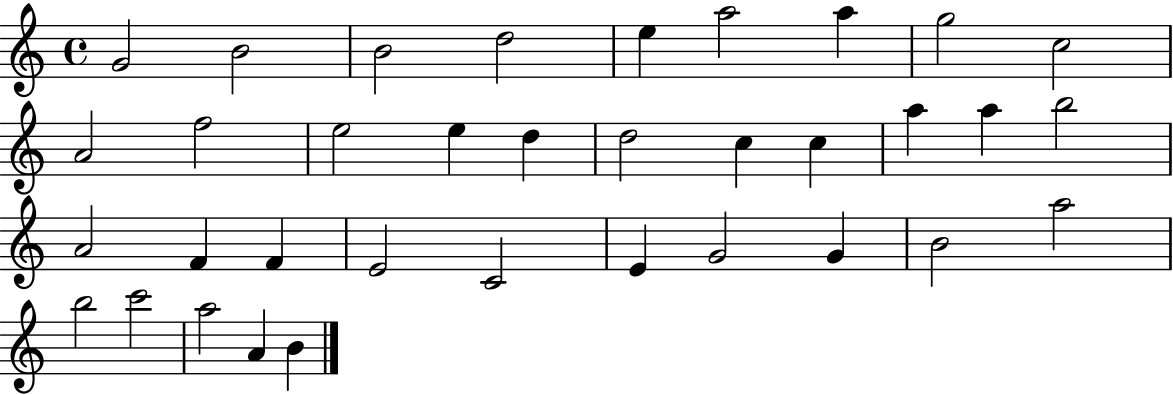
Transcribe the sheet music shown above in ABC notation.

X:1
T:
M:C
L:1/8
K:C
G4 B4 | B4 d4 | e2 a4 a2 | g4 c4 |
A4 f4 | e4 e2 d2 | d4 c2 c2 | a2 a2 b4 |
A4 F2 F2 | E4 C4 | E2 G4 G2 | B4 a4 |
b4 c'4 | a4 A2 B2 |]